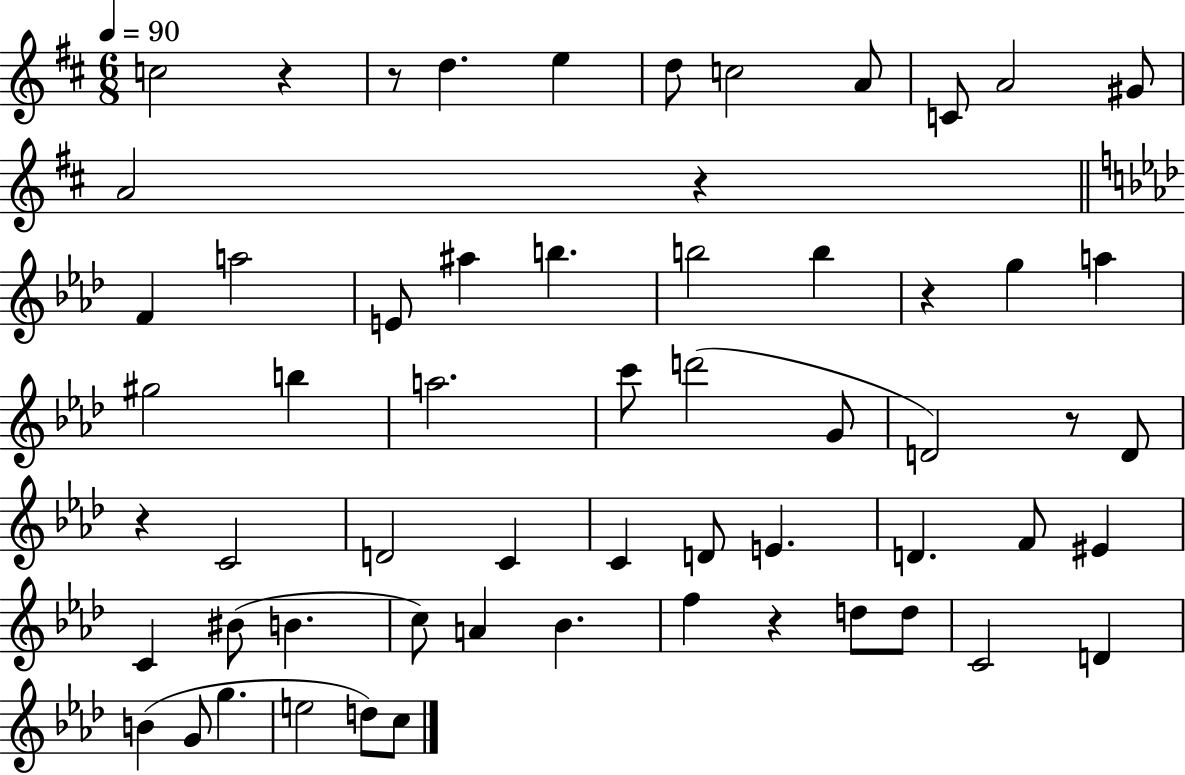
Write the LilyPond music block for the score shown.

{
  \clef treble
  \numericTimeSignature
  \time 6/8
  \key d \major
  \tempo 4 = 90
  c''2 r4 | r8 d''4. e''4 | d''8 c''2 a'8 | c'8 a'2 gis'8 | \break a'2 r4 | \bar "||" \break \key aes \major f'4 a''2 | e'8 ais''4 b''4. | b''2 b''4 | r4 g''4 a''4 | \break gis''2 b''4 | a''2. | c'''8 d'''2( g'8 | d'2) r8 d'8 | \break r4 c'2 | d'2 c'4 | c'4 d'8 e'4. | d'4. f'8 eis'4 | \break c'4 bis'8( b'4. | c''8) a'4 bes'4. | f''4 r4 d''8 d''8 | c'2 d'4 | \break b'4( g'8 g''4. | e''2 d''8) c''8 | \bar "|."
}